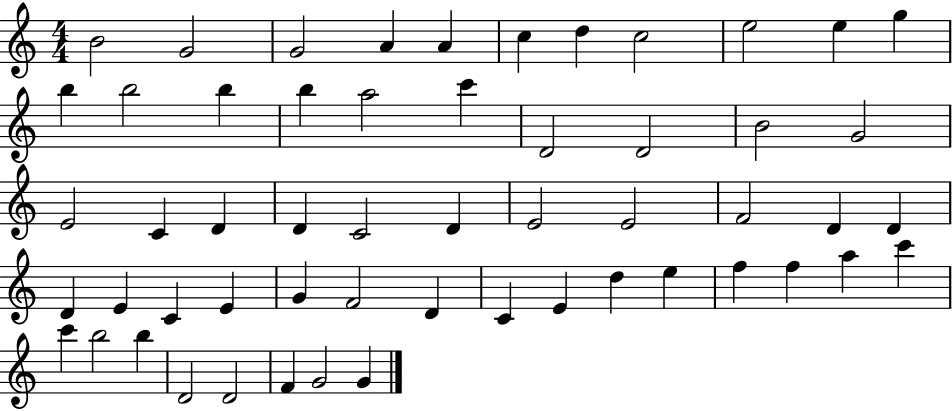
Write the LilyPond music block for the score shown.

{
  \clef treble
  \numericTimeSignature
  \time 4/4
  \key c \major
  b'2 g'2 | g'2 a'4 a'4 | c''4 d''4 c''2 | e''2 e''4 g''4 | \break b''4 b''2 b''4 | b''4 a''2 c'''4 | d'2 d'2 | b'2 g'2 | \break e'2 c'4 d'4 | d'4 c'2 d'4 | e'2 e'2 | f'2 d'4 d'4 | \break d'4 e'4 c'4 e'4 | g'4 f'2 d'4 | c'4 e'4 d''4 e''4 | f''4 f''4 a''4 c'''4 | \break c'''4 b''2 b''4 | d'2 d'2 | f'4 g'2 g'4 | \bar "|."
}